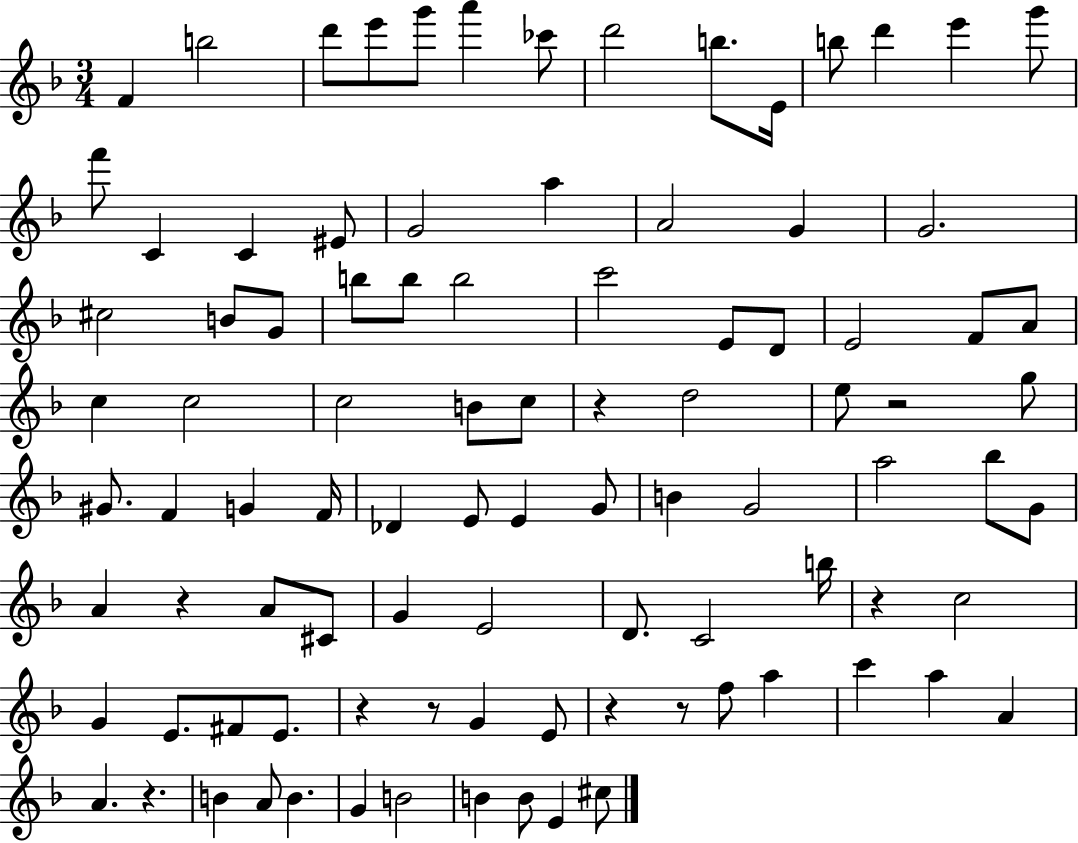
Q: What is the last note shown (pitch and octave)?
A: C#5